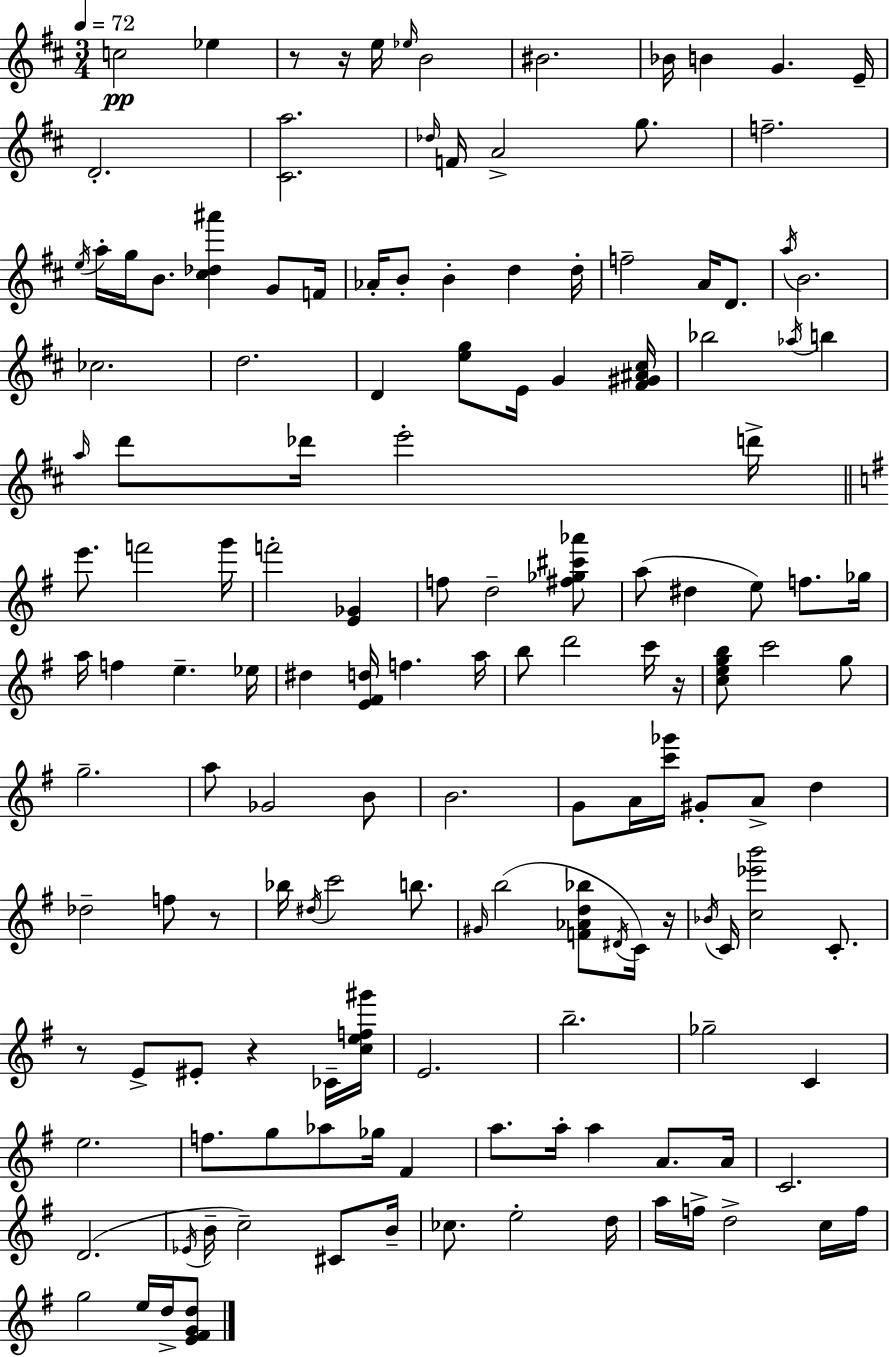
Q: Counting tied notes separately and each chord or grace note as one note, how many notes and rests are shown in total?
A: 147